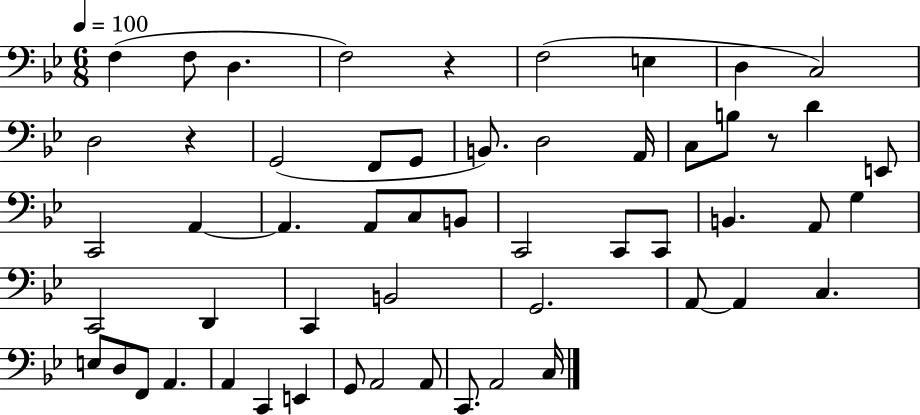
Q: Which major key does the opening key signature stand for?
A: Bb major